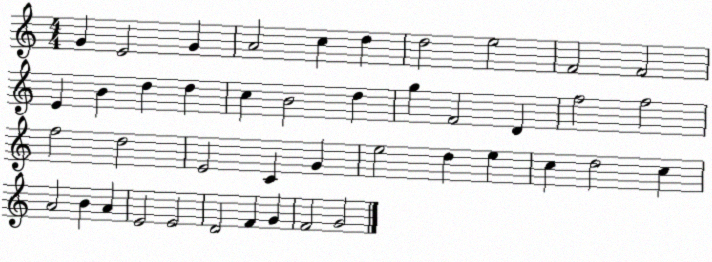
X:1
T:
M:4/4
L:1/8
K:C
G2 E4 G2 | A4 c2 d2 | d4 e4 | F4 F4 |
E2 B2 d2 d2 | c2 B4 d2 | g2 F4 D2 | f4 f4 |
f4 d4 | E4 C2 G2 | e4 d2 e2 | c2 d4 c2 |
A4 B2 A2 | E4 E4 | D4 F2 G2 | F4 G4 |]